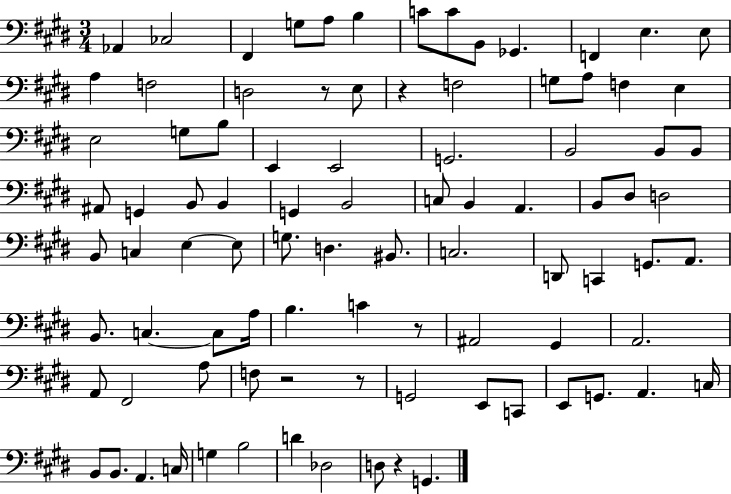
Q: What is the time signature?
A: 3/4